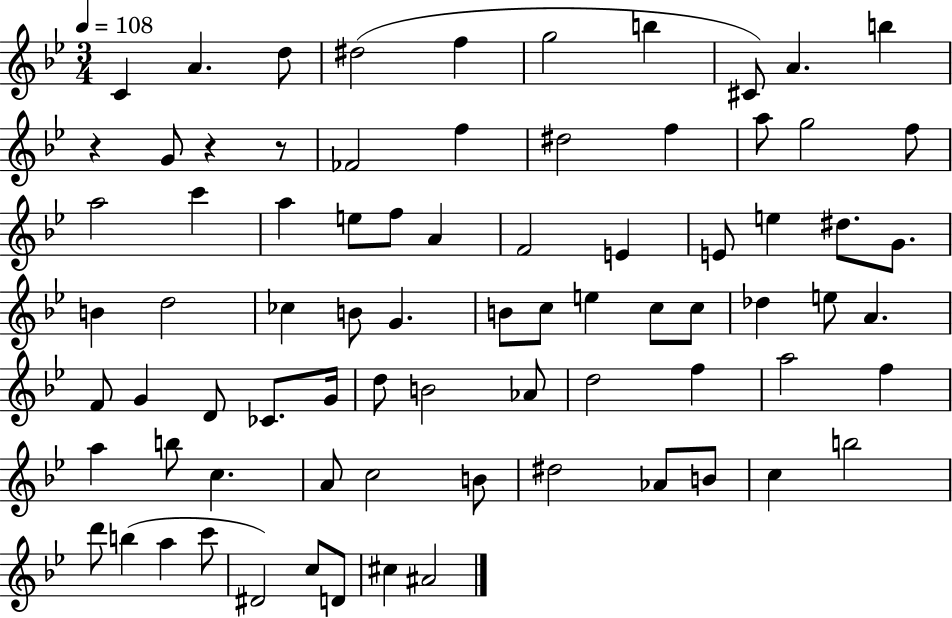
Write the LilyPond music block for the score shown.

{
  \clef treble
  \numericTimeSignature
  \time 3/4
  \key bes \major
  \tempo 4 = 108
  c'4 a'4. d''8 | dis''2( f''4 | g''2 b''4 | cis'8) a'4. b''4 | \break r4 g'8 r4 r8 | fes'2 f''4 | dis''2 f''4 | a''8 g''2 f''8 | \break a''2 c'''4 | a''4 e''8 f''8 a'4 | f'2 e'4 | e'8 e''4 dis''8. g'8. | \break b'4 d''2 | ces''4 b'8 g'4. | b'8 c''8 e''4 c''8 c''8 | des''4 e''8 a'4. | \break f'8 g'4 d'8 ces'8. g'16 | d''8 b'2 aes'8 | d''2 f''4 | a''2 f''4 | \break a''4 b''8 c''4. | a'8 c''2 b'8 | dis''2 aes'8 b'8 | c''4 b''2 | \break d'''8 b''4( a''4 c'''8 | dis'2) c''8 d'8 | cis''4 ais'2 | \bar "|."
}